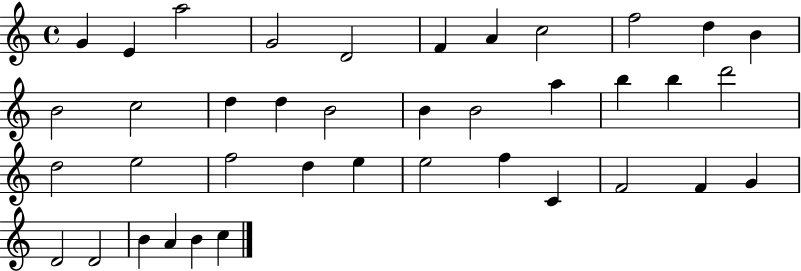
{
  \clef treble
  \time 4/4
  \defaultTimeSignature
  \key c \major
  g'4 e'4 a''2 | g'2 d'2 | f'4 a'4 c''2 | f''2 d''4 b'4 | \break b'2 c''2 | d''4 d''4 b'2 | b'4 b'2 a''4 | b''4 b''4 d'''2 | \break d''2 e''2 | f''2 d''4 e''4 | e''2 f''4 c'4 | f'2 f'4 g'4 | \break d'2 d'2 | b'4 a'4 b'4 c''4 | \bar "|."
}